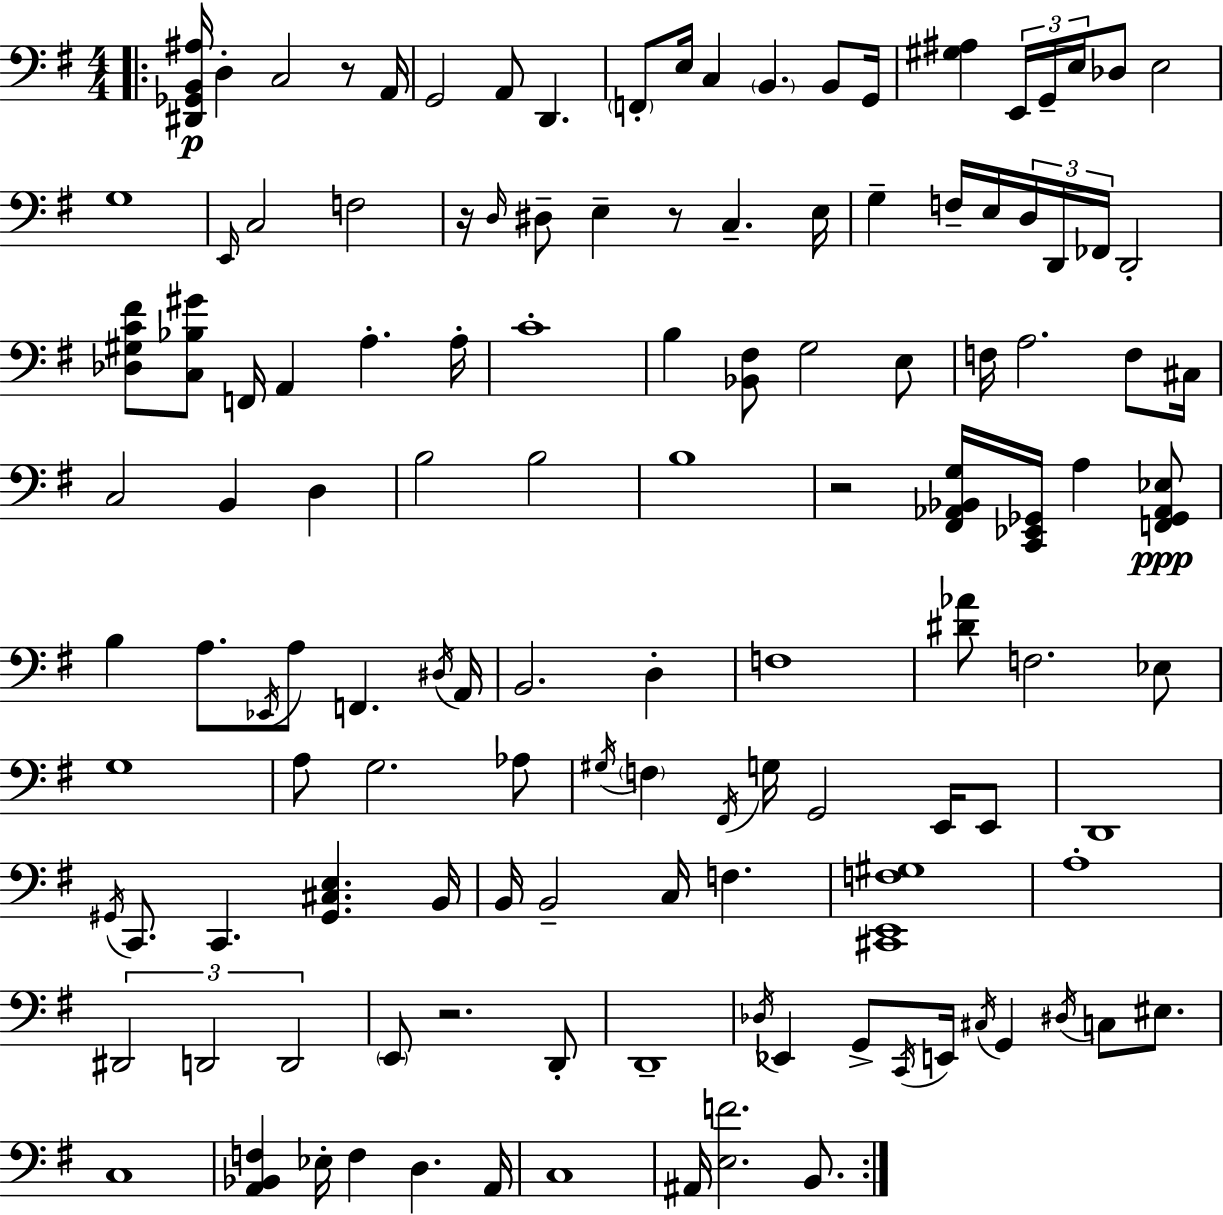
[D#2,Gb2,B2,A#3]/s D3/q C3/h R/e A2/s G2/h A2/e D2/q. F2/e E3/s C3/q B2/q. B2/e G2/s [G#3,A#3]/q 3(E2/s G2/s E3/s) Db3/e E3/h G3/w {E2/s} C3/h F3/h R/s {D3/s} D#3/e E3/q R/e C3/q. E3/s G3/q F3/s E3/s 3(D3/s D2/s Fb2/s) D2/h [Db3,G#3,C4,F#4]/e [C3,Bb3,G#4]/e F2/s A2/q A3/q. A3/s C4/w B3/q [Bb2,F#3]/e G3/h E3/e F3/s A3/h. F3/e C#3/s C3/h B2/q D3/q B3/h B3/h B3/w R/h [F#2,Ab2,Bb2,G3]/s [C2,Eb2,Gb2]/s A3/q [F2,Gb2,Ab2,Eb3]/e B3/q A3/e. {Eb2/s} A3/e F2/q. {D#3/s} A2/s B2/h. D3/q F3/w [D#4,Ab4]/e F3/h. Eb3/e G3/w A3/e G3/h. Ab3/e {G#3/s} F3/q {F#2/s} G3/s G2/h E2/s E2/e D2/w {G#2/s} C2/e. C2/q. [G#2,C#3,E3]/q. B2/s B2/s B2/h C3/s F3/q. [C#2,E2,F3,G#3]/w A3/w 3(D#2/h D2/h D2/h) E2/e R/h. D2/e D2/w {Db3/s} Eb2/q G2/e {C2/s} E2/s {C#3/s} G2/q {D#3/s} C3/e E#3/e. C3/w [A2,Bb2,F3]/q Eb3/s F3/q D3/q. A2/s C3/w A#2/s [E3,F4]/h. B2/e.